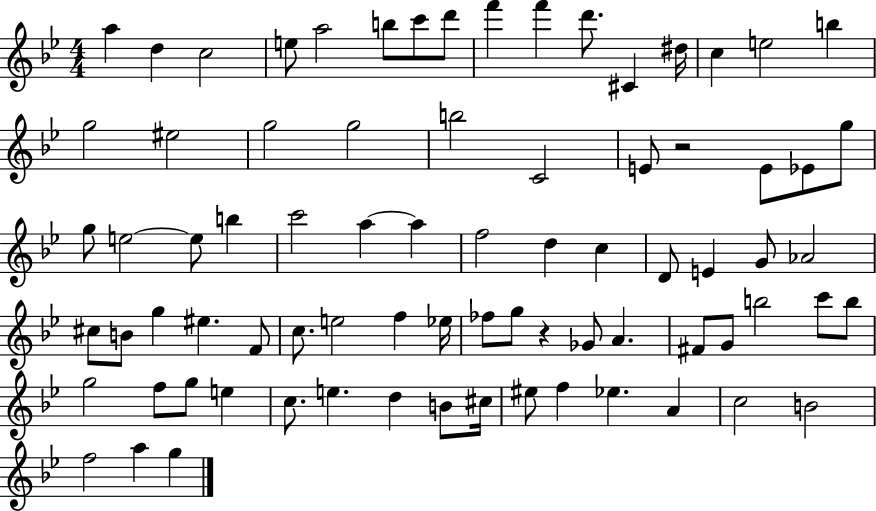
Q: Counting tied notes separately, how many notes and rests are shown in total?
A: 78